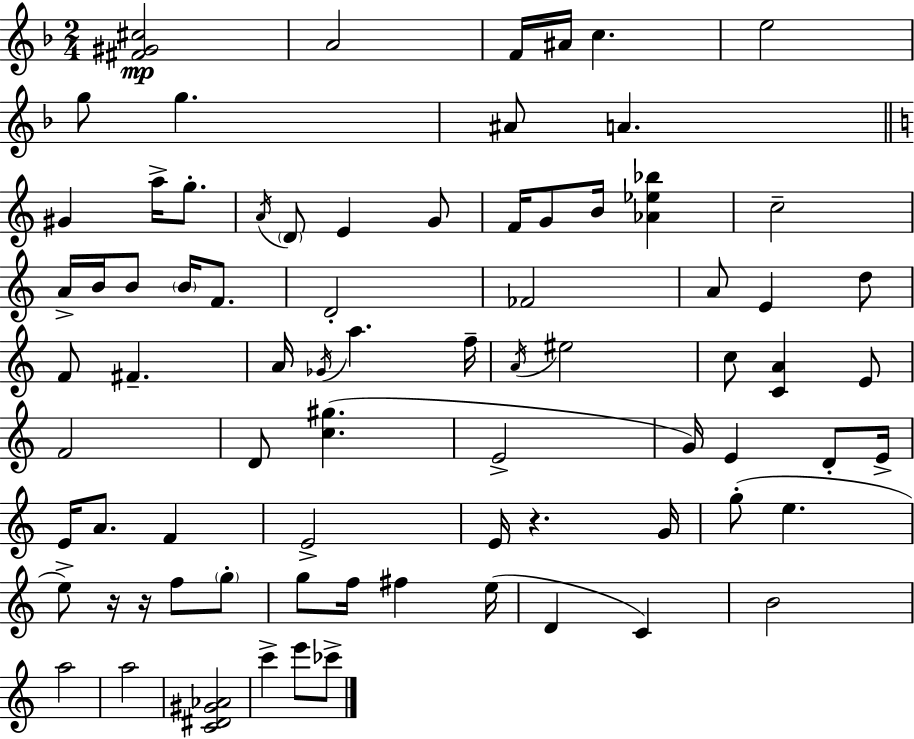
[F#4,G#4,C#5]/h A4/h F4/s A#4/s C5/q. E5/h G5/e G5/q. A#4/e A4/q. G#4/q A5/s G5/e. {A4/s} D4/e E4/q G4/e F4/s G4/e B4/s [Ab4,Eb5,Bb5]/q C5/h A4/s B4/s B4/e B4/s F4/e. D4/h Fb4/h A4/e E4/q D5/e F4/e F#4/q. A4/s {Gb4/s} A5/q. F5/s {A4/s} E#5/h C5/e [C4,A4]/q E4/e F4/h D4/e [C5,G#5]/q. E4/h G4/s E4/q D4/e E4/s E4/s A4/e. F4/q E4/h E4/s R/q. G4/s G5/e E5/q. E5/e R/s R/s F5/e G5/e G5/e F5/s F#5/q E5/s D4/q C4/q B4/h A5/h A5/h [C4,D#4,G#4,Ab4]/h C6/q E6/e Cb6/e